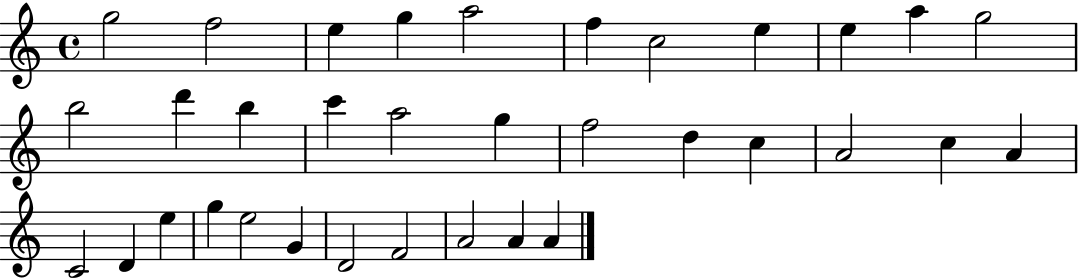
X:1
T:
M:C
L:1/8
K:C
g4 f4 | e2 g2 a4 | f2 c4 e2 | e2 a2 g4 |
b4 d'2 b2 | c'2 a4 g2 | f4 d2 c2 | A4 c2 A2 |
C4 D2 e2 | g2 e4 G2 | D4 F4 | A4 A2 A2 |]